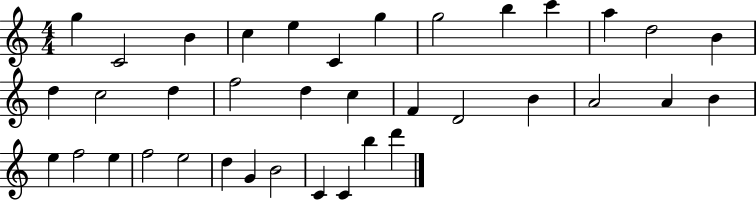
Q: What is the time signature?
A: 4/4